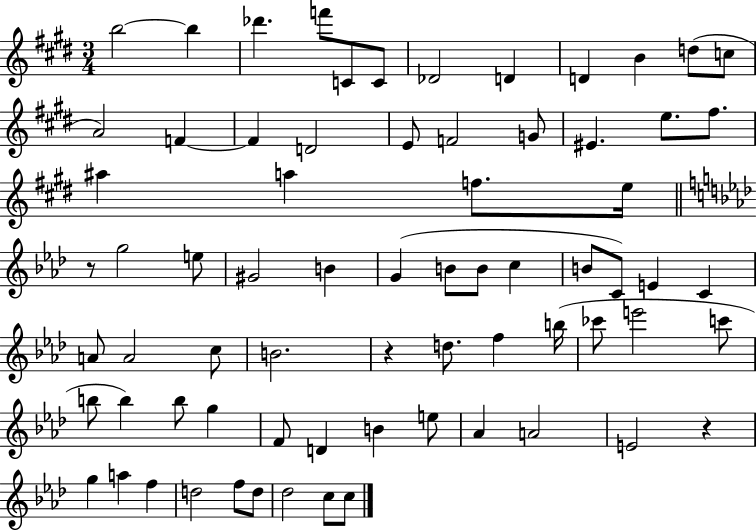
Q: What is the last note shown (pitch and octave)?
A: C5